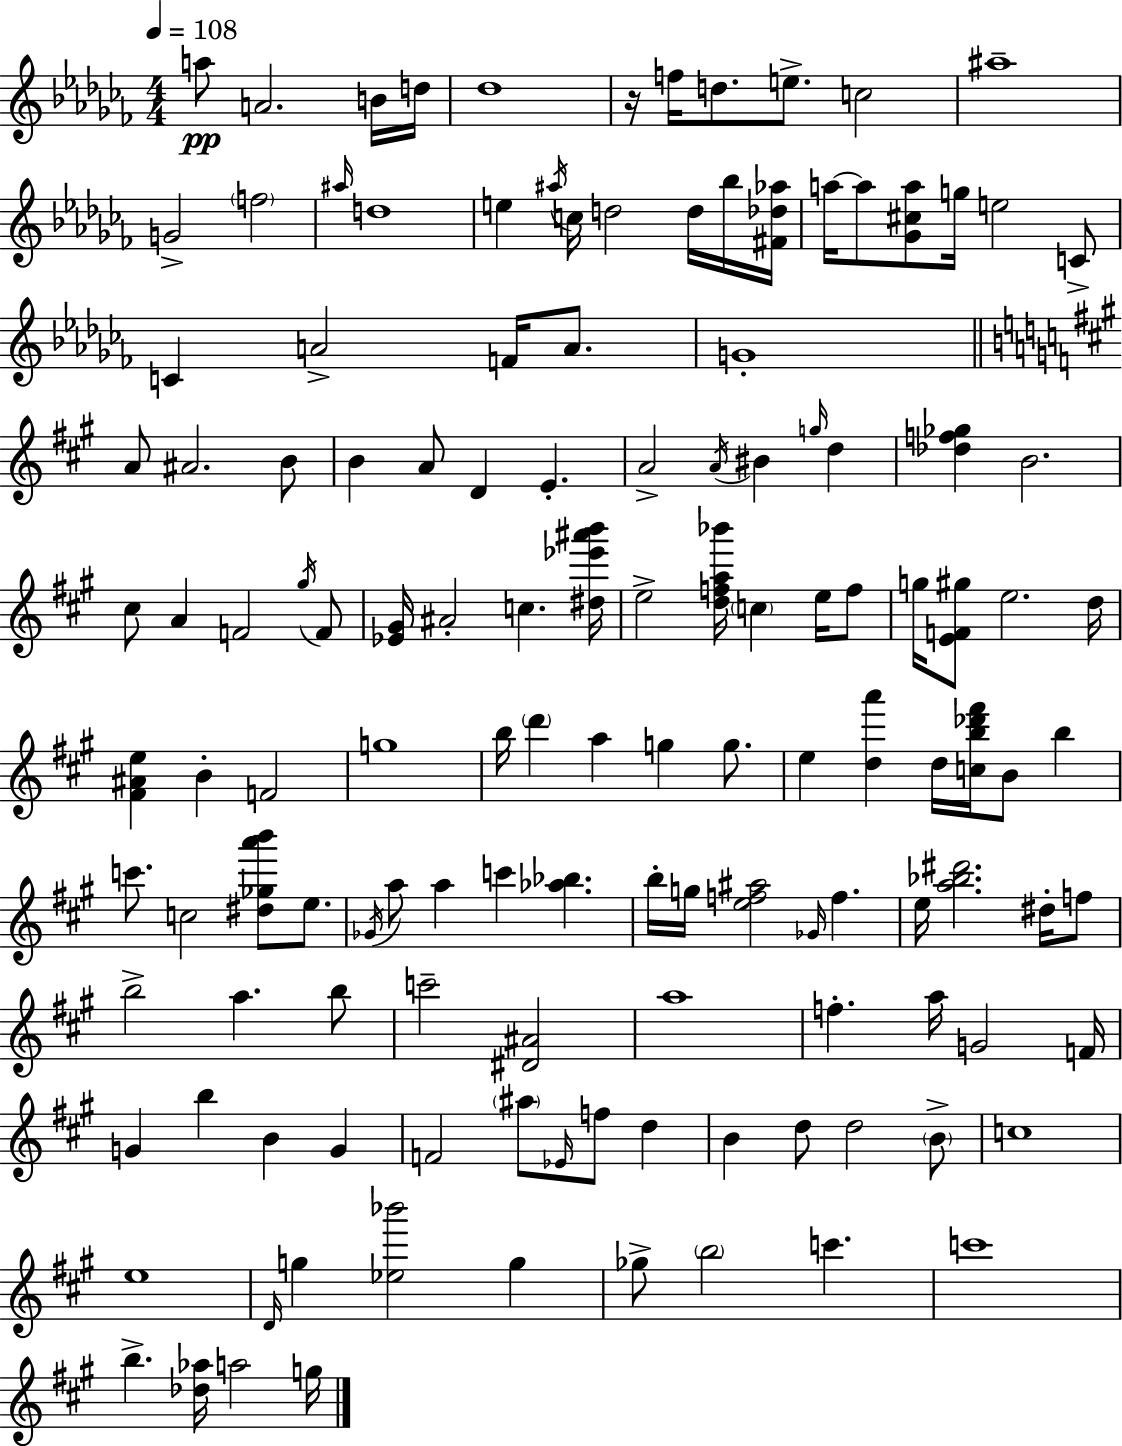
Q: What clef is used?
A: treble